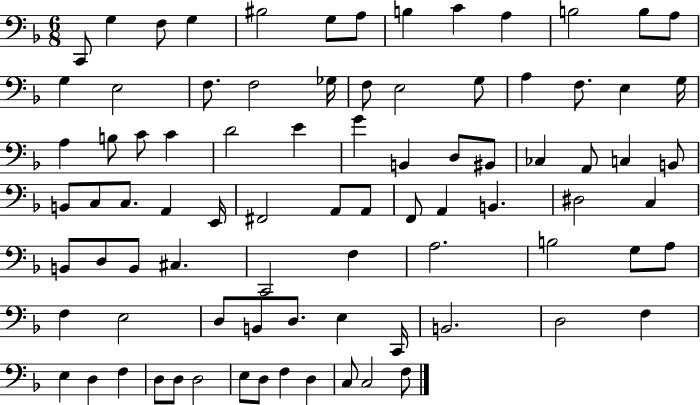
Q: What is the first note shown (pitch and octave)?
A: C2